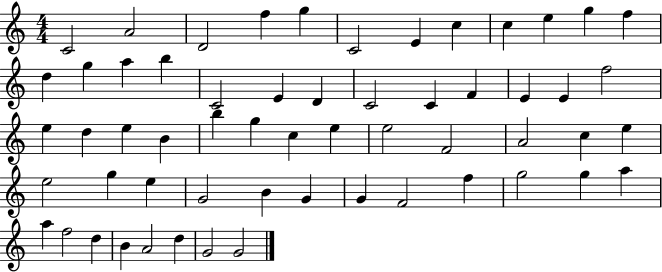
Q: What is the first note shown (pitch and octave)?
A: C4